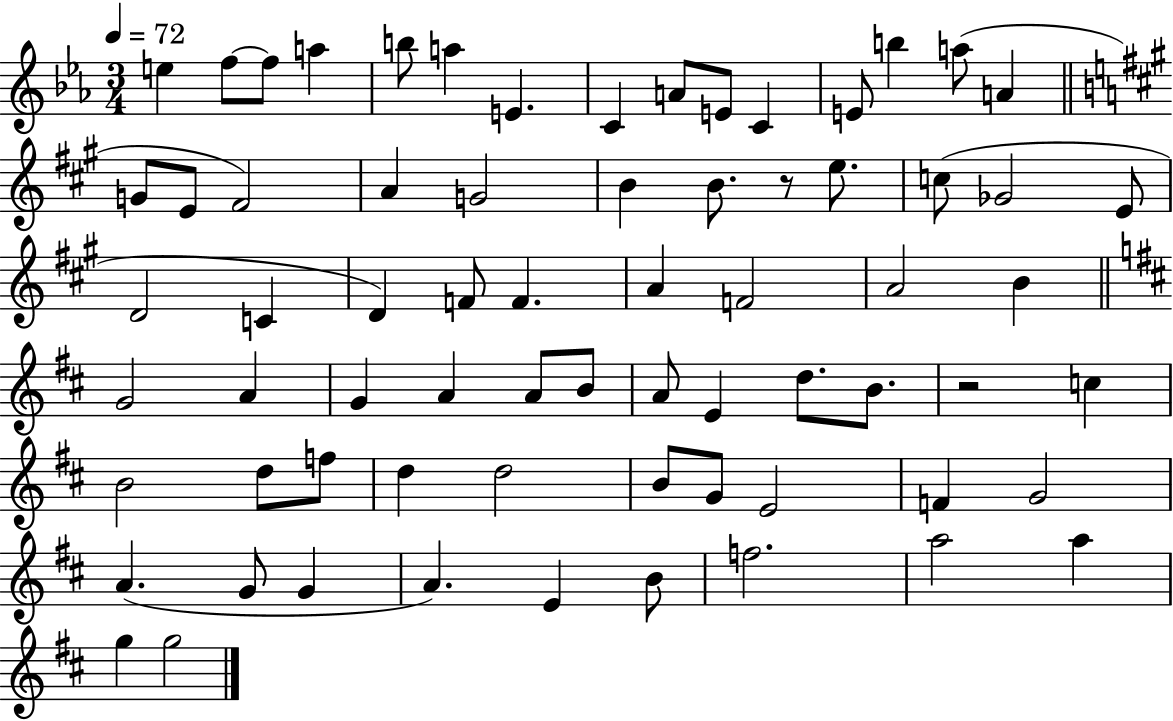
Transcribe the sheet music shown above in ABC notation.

X:1
T:
M:3/4
L:1/8
Q:1/4=72
K:Eb
=e2 f- f =a2 | =b =a2 =E3 | C2 =A =E C2 | =E =b2 (=a =A2 ||
K:A
=G E F4) | A2 =G4 | B2 B3/2 z e3/2 | (=c _G4 E |
D4 =C2 | D2) =F =F3 | A2 =F4 | A4 B2 ||
K:Bm
G4 A2 | G2 A2 A B | A E2 d3/2 B3/2 | z4 =c2 |
B4 d =f | d2 d4 | B G E4 | =F2 G4 |
(A3 G G2 | A3) E2 B | =f6 | a4 a2 |
g2 g4 |]